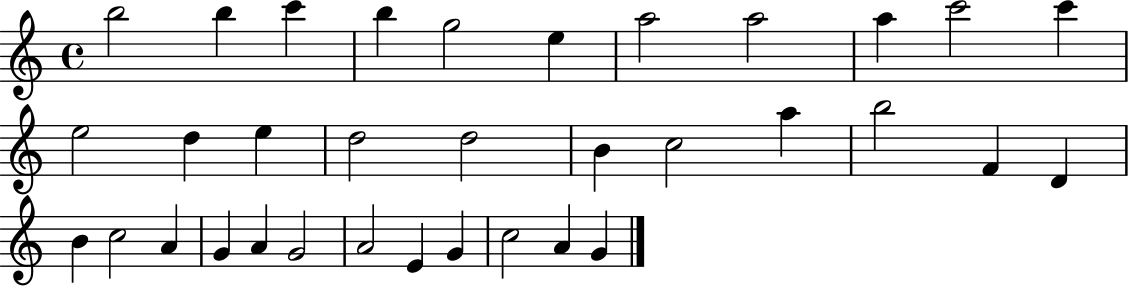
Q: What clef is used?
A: treble